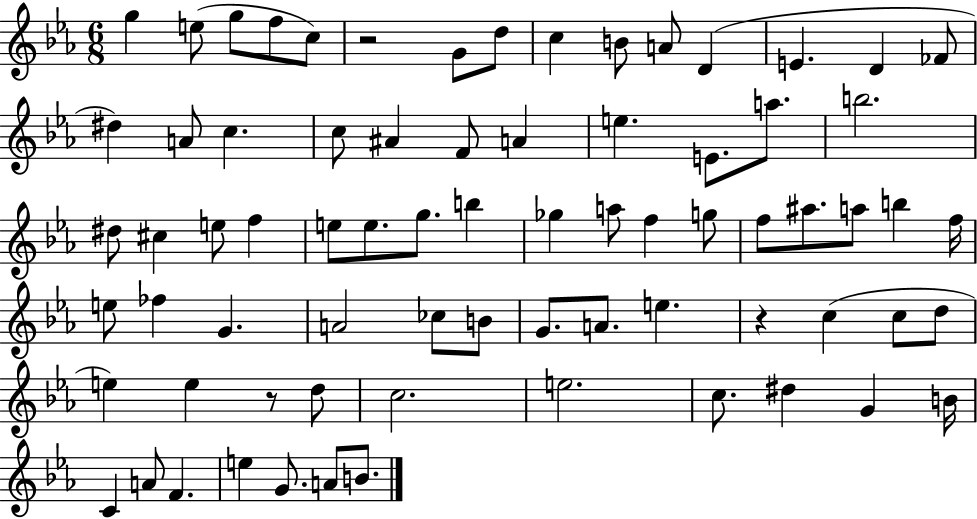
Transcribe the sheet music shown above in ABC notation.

X:1
T:
M:6/8
L:1/8
K:Eb
g2 (=e g f c) | z4 G d | c2 =B =A (D2 | =E3 D2 _F |
^d2) =A c3 | c ^A2 F =A2 | =e3 =E3/2 =a3/2 | =b6 |
^d ^c2 =e f2 | =e =e3/2 g3/2 =b2 | _g2 =a f2 =g | f ^a3/2 =a =b2 f/2 |
=e _f2 G3 | =A4 _c =B | G3/2 =A3/2 =e3 | z2 (c2 c d |
=e2) =e2 z d | c6 | =e6 | c3/2 ^d2 G2 =B/2 |
C2 =A F3 | =e2 G3/2 =A =B3/2 |]